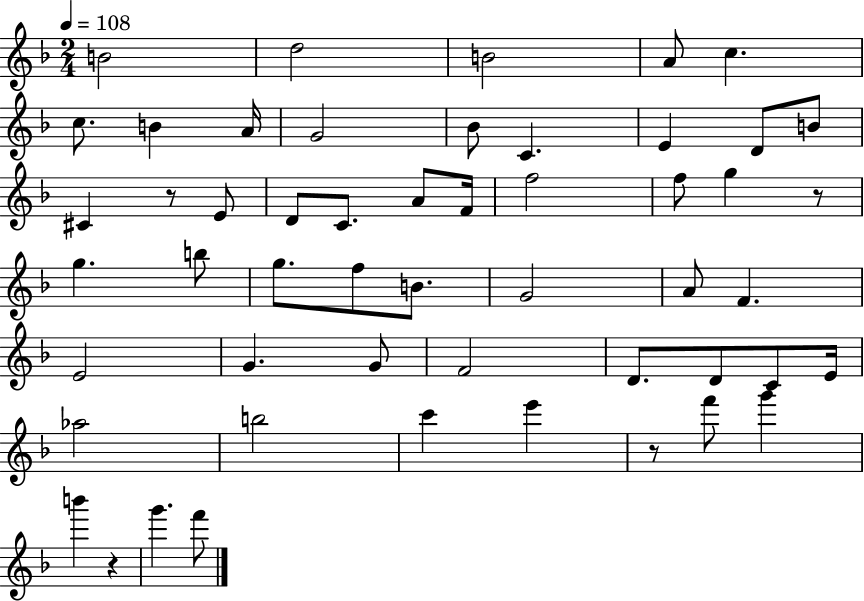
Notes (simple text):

B4/h D5/h B4/h A4/e C5/q. C5/e. B4/q A4/s G4/h Bb4/e C4/q. E4/q D4/e B4/e C#4/q R/e E4/e D4/e C4/e. A4/e F4/s F5/h F5/e G5/q R/e G5/q. B5/e G5/e. F5/e B4/e. G4/h A4/e F4/q. E4/h G4/q. G4/e F4/h D4/e. D4/e C4/e E4/s Ab5/h B5/h C6/q E6/q R/e F6/e G6/q B6/q R/q G6/q. F6/e